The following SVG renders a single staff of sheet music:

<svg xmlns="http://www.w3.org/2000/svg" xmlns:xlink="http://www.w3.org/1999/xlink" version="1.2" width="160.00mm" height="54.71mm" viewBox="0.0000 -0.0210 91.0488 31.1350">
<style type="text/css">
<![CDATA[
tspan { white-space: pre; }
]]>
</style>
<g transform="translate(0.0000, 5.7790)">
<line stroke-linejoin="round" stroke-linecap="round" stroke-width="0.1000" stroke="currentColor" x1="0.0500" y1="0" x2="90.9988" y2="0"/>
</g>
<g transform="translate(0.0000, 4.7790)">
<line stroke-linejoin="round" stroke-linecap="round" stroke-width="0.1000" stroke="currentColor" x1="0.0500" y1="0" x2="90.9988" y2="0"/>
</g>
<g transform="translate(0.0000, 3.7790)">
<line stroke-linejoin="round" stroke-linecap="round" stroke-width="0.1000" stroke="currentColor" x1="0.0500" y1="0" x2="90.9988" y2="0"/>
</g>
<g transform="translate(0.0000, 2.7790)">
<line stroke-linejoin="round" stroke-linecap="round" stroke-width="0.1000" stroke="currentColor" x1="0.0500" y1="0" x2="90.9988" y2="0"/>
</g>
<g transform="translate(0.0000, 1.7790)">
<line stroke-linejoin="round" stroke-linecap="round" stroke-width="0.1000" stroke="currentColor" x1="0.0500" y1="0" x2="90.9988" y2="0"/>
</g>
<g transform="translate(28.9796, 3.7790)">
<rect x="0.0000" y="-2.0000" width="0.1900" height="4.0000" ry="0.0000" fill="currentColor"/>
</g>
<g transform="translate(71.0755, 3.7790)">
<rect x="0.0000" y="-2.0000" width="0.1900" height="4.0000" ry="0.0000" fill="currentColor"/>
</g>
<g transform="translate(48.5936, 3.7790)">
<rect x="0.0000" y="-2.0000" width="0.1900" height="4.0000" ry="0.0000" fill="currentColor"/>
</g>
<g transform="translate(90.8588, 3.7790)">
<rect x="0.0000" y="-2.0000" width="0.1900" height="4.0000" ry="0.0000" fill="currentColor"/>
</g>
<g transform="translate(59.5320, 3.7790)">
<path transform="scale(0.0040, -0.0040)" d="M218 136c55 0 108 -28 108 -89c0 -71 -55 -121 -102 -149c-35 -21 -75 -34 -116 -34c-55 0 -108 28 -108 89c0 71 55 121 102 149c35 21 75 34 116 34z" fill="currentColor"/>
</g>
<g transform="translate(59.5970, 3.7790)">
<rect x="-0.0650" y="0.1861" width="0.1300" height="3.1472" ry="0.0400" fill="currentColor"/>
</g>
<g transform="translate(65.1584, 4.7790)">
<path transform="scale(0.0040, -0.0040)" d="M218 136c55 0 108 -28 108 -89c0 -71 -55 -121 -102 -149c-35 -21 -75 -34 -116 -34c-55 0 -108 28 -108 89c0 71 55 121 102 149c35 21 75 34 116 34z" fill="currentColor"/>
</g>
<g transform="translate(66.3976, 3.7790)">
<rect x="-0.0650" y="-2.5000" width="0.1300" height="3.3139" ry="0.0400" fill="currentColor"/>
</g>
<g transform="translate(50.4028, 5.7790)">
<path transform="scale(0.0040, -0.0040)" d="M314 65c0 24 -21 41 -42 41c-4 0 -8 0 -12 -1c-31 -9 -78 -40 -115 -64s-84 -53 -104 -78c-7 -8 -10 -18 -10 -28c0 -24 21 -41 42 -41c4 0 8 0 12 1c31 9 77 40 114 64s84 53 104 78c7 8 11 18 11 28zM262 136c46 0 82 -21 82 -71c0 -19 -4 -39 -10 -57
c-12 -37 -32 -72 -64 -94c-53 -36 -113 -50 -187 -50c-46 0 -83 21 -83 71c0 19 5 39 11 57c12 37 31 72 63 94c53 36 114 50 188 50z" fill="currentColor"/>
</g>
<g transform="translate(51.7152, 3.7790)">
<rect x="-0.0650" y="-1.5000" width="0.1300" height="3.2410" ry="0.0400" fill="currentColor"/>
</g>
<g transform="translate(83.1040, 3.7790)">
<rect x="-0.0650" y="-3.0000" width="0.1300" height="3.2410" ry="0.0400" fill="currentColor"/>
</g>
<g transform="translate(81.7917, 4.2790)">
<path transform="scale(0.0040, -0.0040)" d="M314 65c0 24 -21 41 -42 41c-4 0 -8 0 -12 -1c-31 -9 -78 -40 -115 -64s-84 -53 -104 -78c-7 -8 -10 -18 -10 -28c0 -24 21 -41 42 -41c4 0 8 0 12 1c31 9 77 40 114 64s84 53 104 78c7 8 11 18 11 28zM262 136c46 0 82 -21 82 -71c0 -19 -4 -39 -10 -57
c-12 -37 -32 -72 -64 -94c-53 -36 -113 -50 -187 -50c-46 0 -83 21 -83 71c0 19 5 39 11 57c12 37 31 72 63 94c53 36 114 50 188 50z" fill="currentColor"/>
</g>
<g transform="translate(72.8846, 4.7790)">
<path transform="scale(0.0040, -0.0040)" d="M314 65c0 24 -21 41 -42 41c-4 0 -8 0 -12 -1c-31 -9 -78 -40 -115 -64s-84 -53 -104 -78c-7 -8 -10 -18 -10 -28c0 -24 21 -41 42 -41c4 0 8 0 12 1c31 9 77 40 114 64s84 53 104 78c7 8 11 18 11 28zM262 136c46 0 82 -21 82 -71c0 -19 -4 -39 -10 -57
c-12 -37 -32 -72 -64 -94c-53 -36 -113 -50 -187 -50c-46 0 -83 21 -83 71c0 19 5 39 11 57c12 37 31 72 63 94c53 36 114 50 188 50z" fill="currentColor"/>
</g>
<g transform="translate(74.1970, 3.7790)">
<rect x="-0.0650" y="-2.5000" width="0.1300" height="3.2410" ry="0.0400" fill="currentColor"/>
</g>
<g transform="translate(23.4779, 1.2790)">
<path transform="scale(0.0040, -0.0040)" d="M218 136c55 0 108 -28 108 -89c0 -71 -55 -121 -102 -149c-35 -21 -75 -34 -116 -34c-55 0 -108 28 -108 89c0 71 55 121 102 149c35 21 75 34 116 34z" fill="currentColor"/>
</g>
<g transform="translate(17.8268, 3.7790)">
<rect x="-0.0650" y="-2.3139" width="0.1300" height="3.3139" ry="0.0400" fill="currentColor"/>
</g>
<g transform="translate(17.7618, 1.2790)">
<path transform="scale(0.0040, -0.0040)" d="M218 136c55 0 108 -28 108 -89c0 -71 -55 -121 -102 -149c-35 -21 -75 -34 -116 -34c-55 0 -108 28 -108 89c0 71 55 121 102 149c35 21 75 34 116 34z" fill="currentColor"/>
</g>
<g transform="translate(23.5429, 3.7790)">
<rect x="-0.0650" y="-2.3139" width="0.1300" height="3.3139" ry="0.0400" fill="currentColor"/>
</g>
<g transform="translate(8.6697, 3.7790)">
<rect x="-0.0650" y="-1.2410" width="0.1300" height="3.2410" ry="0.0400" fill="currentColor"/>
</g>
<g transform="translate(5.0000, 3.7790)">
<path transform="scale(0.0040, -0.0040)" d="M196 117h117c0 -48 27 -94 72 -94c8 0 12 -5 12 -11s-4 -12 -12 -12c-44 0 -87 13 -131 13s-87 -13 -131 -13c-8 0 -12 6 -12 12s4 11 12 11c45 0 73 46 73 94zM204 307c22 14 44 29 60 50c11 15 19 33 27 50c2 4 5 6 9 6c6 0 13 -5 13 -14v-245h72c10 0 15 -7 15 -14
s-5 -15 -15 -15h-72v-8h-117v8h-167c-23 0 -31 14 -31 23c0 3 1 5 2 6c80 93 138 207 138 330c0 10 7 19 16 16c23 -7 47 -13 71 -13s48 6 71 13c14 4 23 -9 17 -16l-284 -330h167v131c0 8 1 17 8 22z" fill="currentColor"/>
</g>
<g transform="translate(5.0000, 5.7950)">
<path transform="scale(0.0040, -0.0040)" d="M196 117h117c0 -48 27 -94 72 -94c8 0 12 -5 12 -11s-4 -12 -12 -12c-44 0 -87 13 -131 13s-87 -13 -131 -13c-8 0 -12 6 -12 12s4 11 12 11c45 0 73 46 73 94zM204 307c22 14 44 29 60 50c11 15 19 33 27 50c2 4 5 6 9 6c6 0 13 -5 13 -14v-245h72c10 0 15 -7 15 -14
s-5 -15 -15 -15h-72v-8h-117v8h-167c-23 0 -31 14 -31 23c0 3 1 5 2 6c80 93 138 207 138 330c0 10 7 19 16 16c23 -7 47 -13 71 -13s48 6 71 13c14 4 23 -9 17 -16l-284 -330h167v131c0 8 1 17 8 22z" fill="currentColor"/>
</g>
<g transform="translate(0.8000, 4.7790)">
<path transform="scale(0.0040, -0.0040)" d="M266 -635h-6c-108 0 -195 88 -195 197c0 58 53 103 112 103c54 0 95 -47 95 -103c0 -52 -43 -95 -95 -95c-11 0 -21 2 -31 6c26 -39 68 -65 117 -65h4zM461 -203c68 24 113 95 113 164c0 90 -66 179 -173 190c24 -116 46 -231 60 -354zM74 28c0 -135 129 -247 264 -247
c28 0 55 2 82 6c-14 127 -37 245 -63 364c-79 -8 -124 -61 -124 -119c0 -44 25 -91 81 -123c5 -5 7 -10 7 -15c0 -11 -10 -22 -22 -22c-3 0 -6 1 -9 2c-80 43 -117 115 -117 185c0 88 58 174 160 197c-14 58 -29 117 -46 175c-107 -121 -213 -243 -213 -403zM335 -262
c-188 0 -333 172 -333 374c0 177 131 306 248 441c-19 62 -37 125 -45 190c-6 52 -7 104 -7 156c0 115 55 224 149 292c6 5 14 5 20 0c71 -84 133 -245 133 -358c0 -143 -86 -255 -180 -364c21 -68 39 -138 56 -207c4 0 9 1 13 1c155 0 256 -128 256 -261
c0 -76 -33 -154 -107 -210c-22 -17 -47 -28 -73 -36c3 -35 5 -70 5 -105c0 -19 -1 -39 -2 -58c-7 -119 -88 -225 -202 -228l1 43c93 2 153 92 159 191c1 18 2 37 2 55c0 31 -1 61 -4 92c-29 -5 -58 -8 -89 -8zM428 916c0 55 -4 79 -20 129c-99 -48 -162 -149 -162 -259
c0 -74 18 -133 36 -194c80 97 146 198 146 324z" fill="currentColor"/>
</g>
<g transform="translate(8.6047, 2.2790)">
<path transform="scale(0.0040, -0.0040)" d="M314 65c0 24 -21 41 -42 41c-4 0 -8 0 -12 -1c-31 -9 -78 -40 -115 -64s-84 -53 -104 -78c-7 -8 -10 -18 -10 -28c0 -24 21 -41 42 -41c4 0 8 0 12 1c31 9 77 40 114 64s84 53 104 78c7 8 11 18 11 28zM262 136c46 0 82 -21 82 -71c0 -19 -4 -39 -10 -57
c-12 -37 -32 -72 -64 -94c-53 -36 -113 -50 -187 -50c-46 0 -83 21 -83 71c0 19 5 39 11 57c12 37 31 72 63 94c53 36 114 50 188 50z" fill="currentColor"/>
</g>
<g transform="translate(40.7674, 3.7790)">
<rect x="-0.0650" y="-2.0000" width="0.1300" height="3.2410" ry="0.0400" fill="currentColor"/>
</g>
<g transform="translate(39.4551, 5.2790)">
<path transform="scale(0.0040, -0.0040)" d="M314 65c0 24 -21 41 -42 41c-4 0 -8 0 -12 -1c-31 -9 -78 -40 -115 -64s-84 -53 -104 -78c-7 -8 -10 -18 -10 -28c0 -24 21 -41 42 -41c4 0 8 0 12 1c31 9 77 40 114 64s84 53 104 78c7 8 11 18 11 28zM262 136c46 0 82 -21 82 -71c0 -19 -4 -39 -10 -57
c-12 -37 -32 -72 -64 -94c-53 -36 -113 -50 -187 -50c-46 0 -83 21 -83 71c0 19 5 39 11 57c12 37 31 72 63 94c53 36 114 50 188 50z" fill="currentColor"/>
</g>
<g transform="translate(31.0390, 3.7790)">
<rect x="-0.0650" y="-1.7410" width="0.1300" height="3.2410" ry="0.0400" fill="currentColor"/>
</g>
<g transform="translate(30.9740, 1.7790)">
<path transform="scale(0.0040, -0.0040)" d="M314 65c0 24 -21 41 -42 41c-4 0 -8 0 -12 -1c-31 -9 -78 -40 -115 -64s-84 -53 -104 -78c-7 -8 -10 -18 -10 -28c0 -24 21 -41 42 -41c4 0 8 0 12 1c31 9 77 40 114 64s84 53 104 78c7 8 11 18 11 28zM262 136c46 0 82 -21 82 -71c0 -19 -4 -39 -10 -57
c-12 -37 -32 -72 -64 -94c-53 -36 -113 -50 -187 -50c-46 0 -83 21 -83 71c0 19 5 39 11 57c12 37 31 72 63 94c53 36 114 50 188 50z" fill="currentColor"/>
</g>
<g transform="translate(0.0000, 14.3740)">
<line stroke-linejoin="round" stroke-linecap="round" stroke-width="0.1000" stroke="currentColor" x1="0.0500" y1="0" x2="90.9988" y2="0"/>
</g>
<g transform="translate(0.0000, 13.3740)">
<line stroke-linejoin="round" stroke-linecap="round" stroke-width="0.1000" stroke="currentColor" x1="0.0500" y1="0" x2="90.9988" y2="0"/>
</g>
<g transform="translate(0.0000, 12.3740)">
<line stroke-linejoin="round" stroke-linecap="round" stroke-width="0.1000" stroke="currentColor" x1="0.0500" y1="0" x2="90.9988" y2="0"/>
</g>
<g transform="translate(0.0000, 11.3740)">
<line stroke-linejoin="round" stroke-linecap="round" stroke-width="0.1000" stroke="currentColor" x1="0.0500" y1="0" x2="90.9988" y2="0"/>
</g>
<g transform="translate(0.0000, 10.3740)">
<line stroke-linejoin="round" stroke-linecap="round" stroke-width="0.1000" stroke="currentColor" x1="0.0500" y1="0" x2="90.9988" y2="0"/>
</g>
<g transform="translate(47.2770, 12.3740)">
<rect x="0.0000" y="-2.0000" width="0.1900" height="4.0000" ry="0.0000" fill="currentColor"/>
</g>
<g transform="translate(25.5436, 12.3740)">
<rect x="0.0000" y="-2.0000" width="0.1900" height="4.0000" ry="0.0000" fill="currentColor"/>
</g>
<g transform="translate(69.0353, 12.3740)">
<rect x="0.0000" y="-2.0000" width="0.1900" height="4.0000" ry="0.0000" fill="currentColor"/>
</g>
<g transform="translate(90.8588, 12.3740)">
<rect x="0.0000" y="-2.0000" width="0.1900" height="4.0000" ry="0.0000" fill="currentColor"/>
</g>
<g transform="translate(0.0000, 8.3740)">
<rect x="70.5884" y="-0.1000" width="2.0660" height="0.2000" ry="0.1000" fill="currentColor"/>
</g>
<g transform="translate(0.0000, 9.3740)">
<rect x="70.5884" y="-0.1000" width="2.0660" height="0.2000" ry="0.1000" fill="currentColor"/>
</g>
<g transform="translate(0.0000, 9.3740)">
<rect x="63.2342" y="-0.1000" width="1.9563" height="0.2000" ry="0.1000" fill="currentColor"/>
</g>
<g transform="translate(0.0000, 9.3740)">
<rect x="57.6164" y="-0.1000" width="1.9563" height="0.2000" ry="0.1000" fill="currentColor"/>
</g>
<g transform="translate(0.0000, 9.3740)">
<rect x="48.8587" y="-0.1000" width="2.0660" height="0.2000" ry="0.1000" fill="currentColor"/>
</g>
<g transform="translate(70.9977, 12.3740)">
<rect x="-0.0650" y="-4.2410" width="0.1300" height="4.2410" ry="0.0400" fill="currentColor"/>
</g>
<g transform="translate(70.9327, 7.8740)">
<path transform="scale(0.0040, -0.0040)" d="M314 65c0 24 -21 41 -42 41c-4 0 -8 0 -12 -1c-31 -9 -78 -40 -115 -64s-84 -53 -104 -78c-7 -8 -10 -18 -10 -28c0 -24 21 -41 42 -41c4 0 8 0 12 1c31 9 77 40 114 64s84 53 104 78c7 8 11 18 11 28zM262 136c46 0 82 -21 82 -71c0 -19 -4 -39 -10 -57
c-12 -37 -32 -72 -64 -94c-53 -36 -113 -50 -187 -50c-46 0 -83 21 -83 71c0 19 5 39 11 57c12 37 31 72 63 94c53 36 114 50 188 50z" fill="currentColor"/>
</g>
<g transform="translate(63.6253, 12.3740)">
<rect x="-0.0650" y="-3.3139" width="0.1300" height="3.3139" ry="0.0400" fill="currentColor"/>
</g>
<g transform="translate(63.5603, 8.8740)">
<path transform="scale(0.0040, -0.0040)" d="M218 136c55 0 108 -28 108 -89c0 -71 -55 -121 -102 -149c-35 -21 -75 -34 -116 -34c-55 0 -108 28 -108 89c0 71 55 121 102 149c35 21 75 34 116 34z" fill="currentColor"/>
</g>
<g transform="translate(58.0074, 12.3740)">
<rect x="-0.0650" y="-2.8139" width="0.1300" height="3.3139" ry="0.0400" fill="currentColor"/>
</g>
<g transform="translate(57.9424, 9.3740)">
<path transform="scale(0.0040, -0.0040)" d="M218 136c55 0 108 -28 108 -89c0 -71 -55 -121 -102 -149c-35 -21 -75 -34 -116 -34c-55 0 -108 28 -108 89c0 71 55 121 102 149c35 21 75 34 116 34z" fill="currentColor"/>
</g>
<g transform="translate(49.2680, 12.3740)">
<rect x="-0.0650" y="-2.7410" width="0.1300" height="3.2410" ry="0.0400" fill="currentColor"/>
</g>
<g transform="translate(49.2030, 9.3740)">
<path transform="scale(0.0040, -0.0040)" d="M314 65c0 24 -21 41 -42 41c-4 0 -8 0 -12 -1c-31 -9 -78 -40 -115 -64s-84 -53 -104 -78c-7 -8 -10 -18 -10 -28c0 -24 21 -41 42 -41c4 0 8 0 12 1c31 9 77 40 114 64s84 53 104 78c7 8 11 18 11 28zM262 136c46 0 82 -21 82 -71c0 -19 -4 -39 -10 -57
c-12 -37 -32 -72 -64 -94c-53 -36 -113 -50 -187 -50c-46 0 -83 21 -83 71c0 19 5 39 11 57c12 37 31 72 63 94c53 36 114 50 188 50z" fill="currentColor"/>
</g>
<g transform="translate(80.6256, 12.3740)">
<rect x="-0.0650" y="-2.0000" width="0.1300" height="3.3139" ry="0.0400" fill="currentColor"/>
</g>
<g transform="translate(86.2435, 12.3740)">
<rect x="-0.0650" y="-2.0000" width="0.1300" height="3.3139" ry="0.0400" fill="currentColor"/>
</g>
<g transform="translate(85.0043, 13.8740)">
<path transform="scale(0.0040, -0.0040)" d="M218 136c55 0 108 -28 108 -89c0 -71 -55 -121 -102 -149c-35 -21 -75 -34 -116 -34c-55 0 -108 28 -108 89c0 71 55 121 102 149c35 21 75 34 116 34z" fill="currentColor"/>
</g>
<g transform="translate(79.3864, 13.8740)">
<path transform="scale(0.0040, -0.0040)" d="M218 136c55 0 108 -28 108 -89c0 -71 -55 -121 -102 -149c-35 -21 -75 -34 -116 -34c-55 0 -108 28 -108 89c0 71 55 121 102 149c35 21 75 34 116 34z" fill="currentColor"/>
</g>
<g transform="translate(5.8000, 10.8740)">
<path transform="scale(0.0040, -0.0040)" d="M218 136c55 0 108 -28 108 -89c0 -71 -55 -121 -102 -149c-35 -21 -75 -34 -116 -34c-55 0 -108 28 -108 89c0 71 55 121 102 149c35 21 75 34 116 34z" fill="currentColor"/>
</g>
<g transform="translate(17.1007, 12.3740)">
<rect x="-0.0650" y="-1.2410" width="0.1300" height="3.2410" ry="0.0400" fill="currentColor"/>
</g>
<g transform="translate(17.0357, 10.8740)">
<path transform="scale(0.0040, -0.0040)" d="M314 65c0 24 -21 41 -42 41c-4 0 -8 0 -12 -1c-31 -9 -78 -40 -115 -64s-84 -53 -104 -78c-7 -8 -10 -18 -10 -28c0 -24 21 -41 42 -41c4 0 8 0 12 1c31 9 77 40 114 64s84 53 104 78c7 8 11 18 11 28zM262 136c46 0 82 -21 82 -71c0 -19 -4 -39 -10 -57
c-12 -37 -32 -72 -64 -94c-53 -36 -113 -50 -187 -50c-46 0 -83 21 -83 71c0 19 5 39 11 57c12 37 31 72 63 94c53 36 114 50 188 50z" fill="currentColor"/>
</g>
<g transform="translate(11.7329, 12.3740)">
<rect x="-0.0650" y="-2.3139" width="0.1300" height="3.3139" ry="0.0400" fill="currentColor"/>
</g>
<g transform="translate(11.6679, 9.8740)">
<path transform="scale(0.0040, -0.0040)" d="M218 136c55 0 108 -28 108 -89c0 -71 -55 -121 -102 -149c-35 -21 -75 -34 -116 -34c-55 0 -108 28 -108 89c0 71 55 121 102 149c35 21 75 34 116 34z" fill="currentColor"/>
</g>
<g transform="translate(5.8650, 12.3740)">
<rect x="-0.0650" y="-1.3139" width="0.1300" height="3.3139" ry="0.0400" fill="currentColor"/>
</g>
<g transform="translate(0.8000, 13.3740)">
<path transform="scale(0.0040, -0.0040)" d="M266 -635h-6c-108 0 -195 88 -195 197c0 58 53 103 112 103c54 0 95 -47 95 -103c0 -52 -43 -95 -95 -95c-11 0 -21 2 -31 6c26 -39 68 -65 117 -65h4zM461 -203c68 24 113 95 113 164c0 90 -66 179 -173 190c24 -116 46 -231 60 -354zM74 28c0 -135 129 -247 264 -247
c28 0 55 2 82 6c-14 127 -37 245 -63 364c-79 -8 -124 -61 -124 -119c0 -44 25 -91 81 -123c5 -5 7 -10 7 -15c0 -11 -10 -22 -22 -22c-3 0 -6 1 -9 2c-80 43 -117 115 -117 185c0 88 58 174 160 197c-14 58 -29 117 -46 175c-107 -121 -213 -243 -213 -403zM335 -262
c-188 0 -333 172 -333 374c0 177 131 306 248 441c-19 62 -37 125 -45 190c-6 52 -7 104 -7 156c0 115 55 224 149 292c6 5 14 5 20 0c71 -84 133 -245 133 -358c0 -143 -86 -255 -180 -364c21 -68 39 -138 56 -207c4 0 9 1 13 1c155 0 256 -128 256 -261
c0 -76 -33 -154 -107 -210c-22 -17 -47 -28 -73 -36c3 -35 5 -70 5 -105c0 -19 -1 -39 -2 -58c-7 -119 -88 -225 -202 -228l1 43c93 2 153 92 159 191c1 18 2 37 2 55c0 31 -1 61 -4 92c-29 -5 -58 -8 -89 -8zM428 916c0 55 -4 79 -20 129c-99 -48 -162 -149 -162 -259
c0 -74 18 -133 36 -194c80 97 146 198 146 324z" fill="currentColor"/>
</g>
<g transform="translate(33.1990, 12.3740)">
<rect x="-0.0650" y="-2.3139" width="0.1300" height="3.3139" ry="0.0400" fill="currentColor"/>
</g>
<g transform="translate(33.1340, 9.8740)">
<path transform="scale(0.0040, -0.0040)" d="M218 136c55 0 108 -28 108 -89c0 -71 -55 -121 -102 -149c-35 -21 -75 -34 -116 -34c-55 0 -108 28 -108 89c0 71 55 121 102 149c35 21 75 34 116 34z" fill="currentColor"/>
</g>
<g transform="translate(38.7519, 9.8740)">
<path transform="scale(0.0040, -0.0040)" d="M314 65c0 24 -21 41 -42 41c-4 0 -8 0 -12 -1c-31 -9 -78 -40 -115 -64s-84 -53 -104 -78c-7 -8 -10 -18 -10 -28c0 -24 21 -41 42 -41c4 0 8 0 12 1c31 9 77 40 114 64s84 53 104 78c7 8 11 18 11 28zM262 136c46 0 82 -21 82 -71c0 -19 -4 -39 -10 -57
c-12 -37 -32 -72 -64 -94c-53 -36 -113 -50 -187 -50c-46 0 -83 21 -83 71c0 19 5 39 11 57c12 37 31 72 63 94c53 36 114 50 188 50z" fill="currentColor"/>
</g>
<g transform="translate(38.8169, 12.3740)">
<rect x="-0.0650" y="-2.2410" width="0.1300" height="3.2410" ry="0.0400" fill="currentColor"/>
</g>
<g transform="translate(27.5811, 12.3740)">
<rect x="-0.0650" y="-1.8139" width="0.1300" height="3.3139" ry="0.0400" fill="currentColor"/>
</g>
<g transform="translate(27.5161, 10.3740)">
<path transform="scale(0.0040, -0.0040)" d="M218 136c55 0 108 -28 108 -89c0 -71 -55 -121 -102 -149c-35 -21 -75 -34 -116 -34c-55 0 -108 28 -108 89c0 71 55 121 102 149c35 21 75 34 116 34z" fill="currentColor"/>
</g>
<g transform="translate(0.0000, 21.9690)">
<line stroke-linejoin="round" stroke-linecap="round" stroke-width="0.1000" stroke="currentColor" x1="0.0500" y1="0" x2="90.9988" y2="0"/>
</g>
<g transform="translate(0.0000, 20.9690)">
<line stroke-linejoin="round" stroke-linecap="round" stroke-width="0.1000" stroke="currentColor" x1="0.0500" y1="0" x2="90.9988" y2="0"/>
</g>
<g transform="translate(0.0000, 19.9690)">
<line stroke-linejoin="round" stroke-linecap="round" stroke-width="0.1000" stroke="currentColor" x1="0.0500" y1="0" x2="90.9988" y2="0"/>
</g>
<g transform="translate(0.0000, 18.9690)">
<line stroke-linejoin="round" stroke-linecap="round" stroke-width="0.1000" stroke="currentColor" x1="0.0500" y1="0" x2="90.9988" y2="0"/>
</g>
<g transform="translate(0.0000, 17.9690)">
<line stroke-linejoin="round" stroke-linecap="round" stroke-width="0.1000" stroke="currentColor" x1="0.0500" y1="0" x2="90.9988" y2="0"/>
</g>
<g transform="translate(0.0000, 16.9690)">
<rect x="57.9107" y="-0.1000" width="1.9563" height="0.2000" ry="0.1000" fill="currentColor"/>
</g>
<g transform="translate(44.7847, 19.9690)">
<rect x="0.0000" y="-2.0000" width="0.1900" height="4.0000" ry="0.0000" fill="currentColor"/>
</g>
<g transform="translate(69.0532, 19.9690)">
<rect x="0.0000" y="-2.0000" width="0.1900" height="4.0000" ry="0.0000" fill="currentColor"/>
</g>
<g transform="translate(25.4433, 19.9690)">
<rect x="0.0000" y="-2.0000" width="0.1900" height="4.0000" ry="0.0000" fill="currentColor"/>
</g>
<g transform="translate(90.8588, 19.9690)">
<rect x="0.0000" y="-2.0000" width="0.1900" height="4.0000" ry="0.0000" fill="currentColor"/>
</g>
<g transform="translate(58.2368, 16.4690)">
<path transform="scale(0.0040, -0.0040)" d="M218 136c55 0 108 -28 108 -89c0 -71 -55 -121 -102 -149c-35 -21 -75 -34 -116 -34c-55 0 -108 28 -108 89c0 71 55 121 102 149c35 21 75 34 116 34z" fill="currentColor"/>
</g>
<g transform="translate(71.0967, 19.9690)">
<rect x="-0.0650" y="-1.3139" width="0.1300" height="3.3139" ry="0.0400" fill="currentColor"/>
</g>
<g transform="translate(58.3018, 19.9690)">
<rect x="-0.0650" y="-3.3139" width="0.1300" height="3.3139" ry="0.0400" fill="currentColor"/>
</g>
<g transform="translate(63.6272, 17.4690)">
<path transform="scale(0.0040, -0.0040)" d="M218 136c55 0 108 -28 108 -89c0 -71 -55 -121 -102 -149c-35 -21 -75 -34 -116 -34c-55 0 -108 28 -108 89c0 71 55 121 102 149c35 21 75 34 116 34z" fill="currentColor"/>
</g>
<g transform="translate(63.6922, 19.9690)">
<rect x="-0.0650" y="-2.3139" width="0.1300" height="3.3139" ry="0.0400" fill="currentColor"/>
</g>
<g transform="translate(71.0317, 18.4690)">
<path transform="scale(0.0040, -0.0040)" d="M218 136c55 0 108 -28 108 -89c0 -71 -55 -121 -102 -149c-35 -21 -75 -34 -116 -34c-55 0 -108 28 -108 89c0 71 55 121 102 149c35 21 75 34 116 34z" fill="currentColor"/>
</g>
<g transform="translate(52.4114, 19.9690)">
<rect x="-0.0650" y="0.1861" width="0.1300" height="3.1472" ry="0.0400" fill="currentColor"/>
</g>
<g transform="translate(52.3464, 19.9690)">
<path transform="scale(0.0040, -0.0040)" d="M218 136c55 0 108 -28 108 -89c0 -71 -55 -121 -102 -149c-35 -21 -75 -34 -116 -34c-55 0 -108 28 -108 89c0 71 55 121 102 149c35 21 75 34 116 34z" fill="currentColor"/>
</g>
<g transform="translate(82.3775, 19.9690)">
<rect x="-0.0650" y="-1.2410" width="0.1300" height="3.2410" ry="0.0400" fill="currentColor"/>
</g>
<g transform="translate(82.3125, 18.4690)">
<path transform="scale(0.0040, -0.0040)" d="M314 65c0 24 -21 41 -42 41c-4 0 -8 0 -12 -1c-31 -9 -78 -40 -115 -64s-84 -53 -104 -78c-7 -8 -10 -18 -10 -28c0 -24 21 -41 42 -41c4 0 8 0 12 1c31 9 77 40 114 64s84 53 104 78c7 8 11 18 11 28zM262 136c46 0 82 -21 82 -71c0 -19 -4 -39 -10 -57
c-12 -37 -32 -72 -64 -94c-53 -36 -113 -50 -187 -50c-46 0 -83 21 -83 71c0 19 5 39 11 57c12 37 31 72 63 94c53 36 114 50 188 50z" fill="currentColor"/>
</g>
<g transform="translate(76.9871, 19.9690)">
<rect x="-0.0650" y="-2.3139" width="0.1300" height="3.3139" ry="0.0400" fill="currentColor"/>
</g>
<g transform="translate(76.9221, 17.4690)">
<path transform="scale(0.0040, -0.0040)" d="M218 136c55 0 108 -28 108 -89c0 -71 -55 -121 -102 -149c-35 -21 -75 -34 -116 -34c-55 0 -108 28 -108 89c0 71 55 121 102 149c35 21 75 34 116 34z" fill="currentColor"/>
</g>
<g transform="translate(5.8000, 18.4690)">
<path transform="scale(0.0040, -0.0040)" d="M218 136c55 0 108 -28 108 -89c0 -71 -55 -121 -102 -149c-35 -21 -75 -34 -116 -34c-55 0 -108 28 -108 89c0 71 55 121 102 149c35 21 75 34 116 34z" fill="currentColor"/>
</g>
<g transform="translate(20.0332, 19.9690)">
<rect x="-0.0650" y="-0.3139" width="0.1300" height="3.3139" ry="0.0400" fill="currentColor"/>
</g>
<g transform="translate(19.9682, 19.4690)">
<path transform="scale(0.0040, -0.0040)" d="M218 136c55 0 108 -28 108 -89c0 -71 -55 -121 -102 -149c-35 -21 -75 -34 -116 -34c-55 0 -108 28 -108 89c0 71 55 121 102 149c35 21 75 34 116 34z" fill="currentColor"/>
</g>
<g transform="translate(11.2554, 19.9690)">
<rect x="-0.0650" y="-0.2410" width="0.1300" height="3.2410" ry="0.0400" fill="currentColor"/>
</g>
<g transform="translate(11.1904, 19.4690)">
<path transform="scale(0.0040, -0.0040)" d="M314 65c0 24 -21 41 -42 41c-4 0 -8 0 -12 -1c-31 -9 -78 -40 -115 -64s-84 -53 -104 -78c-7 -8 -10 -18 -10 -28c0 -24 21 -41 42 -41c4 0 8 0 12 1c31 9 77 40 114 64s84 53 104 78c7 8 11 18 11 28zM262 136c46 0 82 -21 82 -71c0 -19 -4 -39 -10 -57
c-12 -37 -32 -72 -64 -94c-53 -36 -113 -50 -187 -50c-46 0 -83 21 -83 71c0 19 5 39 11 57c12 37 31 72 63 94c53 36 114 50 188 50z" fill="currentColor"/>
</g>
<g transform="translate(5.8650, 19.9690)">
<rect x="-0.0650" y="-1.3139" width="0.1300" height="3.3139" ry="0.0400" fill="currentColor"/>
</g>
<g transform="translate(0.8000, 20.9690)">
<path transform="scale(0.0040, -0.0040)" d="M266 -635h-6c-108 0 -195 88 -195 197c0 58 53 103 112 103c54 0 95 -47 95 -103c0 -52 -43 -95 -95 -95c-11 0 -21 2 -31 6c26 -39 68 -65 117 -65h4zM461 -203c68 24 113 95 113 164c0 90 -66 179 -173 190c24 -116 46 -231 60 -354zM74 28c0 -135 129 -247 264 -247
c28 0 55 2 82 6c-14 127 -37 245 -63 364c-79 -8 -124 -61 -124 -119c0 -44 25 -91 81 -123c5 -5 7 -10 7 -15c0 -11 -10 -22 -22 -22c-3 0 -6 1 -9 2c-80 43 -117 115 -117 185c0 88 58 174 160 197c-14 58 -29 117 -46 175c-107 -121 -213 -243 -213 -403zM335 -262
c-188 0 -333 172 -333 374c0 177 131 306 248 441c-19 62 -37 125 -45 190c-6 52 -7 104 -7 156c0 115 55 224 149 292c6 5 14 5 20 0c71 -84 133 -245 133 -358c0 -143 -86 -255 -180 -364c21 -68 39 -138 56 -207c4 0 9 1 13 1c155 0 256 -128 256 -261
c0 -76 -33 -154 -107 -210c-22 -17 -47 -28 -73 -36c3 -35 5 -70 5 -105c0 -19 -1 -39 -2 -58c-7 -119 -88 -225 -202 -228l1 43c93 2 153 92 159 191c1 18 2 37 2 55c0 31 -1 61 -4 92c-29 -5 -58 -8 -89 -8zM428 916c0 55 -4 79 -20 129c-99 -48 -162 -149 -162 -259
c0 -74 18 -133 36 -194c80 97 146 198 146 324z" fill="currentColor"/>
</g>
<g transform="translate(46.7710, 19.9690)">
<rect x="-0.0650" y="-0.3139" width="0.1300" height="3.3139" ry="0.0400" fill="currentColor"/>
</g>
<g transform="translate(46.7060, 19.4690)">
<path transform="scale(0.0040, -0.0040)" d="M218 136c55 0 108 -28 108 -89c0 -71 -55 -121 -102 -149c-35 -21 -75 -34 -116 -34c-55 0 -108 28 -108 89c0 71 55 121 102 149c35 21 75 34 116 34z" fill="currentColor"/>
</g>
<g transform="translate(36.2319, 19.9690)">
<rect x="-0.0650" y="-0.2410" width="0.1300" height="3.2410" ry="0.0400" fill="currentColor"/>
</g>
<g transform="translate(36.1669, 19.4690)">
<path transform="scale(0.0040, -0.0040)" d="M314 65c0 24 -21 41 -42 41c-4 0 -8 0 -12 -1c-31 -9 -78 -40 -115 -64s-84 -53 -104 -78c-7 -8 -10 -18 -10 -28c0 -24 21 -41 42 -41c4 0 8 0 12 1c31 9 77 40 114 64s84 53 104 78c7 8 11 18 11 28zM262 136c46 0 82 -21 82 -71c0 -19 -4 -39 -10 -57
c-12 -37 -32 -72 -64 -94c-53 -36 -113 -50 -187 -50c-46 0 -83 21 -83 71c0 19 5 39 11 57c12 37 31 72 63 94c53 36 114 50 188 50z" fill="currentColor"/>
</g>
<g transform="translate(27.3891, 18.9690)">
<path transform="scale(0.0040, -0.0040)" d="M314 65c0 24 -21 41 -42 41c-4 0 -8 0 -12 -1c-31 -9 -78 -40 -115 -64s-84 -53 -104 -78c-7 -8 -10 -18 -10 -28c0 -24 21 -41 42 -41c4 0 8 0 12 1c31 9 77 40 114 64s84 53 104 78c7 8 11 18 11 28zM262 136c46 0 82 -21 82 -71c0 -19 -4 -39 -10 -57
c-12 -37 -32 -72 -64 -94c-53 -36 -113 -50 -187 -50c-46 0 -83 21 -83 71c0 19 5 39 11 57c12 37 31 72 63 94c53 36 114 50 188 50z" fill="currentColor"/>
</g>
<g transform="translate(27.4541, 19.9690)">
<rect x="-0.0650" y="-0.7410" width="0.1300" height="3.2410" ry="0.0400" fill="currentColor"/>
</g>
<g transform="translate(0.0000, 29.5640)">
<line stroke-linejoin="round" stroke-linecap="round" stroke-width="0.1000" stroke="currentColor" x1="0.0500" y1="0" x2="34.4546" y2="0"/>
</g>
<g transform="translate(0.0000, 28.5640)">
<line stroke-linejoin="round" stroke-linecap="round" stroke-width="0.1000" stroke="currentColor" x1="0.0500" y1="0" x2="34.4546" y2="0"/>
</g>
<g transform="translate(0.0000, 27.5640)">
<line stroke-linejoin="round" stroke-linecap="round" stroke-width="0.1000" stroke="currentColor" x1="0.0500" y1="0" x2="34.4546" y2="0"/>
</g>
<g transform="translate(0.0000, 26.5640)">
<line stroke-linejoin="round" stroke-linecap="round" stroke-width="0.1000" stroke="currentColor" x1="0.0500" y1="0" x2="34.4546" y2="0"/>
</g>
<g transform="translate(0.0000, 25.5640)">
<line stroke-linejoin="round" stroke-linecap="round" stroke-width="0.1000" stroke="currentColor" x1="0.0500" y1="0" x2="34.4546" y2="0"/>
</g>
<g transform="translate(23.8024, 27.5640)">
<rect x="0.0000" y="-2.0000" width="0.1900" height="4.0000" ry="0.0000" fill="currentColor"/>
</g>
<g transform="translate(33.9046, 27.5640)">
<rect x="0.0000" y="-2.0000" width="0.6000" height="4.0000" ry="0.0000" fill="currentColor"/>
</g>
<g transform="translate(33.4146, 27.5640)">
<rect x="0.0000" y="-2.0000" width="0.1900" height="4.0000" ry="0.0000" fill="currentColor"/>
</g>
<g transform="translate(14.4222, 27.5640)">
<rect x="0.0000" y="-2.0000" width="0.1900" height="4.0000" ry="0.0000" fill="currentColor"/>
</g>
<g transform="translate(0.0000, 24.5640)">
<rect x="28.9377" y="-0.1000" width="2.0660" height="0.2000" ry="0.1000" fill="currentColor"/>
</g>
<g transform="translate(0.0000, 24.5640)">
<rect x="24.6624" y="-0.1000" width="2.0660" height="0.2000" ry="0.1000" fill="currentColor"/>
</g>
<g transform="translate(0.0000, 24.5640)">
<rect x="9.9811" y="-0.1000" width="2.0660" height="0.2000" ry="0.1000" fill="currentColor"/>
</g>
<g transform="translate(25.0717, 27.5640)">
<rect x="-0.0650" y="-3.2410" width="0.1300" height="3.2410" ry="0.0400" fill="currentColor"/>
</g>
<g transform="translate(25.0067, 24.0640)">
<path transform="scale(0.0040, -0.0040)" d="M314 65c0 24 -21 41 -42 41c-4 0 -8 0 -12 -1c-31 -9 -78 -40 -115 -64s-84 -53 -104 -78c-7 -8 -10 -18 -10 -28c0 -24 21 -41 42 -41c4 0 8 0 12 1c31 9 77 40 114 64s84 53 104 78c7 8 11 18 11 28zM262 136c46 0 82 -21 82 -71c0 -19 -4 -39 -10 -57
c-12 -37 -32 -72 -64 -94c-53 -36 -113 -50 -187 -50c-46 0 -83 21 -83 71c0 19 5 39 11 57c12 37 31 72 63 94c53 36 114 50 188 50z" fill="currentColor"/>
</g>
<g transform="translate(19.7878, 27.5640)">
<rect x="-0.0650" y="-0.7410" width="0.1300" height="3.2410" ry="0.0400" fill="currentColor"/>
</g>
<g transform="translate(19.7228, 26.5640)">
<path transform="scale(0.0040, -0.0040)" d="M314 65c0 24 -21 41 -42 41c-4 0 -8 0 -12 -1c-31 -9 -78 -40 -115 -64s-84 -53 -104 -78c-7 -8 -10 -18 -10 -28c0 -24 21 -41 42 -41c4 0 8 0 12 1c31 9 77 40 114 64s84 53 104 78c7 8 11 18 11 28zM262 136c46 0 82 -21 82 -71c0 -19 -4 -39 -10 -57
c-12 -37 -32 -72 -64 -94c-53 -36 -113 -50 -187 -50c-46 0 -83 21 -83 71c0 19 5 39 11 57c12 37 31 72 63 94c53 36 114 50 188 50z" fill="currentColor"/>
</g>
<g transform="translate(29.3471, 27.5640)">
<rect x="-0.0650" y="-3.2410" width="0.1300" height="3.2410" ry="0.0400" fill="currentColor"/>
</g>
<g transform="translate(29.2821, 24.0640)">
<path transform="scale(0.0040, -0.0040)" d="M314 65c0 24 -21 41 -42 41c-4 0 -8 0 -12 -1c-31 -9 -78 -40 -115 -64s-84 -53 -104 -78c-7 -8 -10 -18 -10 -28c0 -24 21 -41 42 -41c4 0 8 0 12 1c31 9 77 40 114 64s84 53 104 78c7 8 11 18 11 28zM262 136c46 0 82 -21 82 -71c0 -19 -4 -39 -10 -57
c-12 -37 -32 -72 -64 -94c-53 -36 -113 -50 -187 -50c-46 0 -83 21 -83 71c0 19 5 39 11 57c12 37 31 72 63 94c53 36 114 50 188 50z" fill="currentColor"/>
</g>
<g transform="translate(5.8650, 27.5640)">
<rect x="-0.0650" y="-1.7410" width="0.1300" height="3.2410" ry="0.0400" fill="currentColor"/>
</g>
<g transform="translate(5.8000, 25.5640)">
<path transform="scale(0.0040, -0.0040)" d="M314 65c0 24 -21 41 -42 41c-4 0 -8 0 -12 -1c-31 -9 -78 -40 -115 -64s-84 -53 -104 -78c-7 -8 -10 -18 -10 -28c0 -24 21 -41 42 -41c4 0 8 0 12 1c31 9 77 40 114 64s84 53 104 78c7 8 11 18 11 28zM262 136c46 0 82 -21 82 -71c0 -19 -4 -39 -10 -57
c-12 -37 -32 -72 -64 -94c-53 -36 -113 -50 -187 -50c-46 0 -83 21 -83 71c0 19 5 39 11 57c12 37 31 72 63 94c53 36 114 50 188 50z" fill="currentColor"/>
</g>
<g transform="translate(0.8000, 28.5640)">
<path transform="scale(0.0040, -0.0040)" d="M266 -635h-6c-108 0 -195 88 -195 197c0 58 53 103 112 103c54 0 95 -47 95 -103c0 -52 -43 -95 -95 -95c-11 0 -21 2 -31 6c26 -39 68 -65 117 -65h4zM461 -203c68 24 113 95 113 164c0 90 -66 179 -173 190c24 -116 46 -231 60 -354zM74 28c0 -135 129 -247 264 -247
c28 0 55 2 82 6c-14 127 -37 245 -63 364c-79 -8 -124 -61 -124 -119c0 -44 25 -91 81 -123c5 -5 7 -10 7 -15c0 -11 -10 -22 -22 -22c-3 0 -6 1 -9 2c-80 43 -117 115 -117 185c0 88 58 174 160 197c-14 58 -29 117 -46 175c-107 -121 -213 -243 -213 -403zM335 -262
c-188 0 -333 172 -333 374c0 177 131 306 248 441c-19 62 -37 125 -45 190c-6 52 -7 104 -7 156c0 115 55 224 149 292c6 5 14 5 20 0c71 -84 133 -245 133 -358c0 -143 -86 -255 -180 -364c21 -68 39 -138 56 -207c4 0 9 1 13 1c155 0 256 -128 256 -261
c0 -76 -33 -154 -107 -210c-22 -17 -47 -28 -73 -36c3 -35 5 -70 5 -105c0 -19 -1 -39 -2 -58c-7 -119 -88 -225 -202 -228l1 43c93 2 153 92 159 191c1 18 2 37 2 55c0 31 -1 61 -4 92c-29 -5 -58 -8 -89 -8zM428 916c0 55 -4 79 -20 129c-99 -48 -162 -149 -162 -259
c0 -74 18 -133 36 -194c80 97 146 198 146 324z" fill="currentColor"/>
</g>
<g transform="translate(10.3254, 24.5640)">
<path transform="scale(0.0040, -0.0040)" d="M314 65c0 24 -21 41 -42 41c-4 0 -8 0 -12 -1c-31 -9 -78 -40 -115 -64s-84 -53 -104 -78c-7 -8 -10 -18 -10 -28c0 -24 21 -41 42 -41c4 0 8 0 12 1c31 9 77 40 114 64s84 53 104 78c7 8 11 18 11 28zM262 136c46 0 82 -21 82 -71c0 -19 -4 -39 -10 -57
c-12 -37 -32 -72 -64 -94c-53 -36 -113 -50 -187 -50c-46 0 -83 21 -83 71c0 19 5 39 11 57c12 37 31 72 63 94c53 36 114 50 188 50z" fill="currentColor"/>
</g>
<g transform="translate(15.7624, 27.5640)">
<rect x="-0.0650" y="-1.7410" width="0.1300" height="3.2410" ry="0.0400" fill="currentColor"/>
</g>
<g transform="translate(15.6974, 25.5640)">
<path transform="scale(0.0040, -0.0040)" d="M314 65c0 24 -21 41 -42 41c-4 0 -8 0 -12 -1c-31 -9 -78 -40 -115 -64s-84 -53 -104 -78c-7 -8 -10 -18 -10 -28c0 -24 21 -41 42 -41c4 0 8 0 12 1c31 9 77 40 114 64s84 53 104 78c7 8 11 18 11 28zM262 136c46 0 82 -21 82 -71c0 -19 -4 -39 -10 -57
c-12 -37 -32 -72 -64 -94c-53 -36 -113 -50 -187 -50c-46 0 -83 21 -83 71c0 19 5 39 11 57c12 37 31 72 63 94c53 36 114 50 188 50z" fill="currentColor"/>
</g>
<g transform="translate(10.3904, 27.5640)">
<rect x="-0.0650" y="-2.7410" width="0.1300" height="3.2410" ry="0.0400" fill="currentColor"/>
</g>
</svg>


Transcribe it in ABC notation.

X:1
T:
M:4/4
L:1/8
K:C
e4 g2 g2 | f4 F4 | E4 B2 G2 | G4 A4 |
e2 g2 e4 | f2 g2 g4 | a4 a2 b2 | d'4 F2 F2 |
e2 c4 c2 | d4 c4 | c2 B2 b2 g2 | e2 g2 e4 |
f4 a4 | f4 d4 | b4 b4 |]